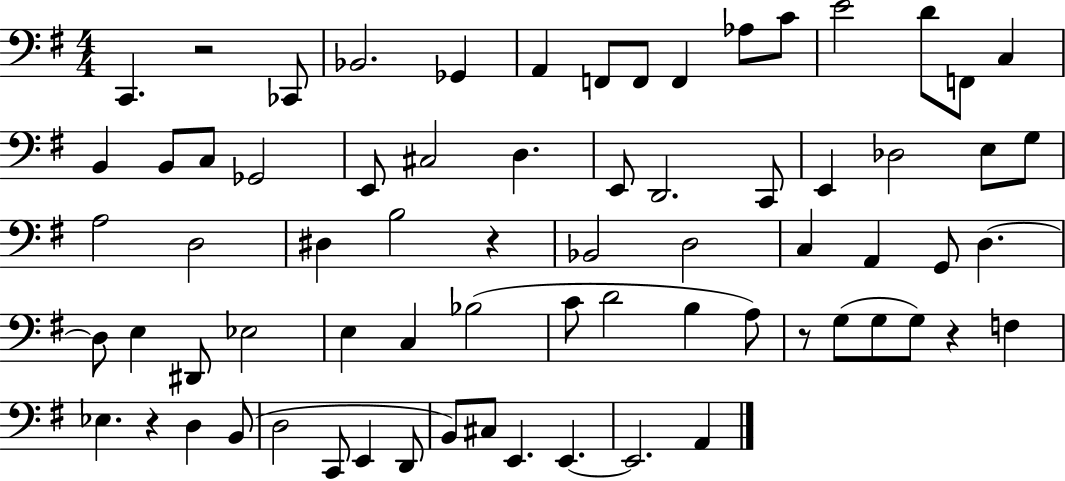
X:1
T:
M:4/4
L:1/8
K:G clef=bass
C,,3 z4 _C,, | _B,,6 _G,,2 | A,,2 =F,, =F,, =F,,2 _A, C | E4 D =F,, C,2 |
B,,2 B,, C, _G,,4 | E,, ^C,4 D,3 | E,, D,,6 C,, | E,,2 _D,4 E, G, |
A,4 D,4 | ^D,2 B,4 z2 | _B,,4 D,4 | C,2 A,,2 G,, D,3- |
D, E,2 ^D,, _E,4 | E,2 C,2 (_B,4 | C D4 B,2 A,) | z (G, G, G,) z2 =F,2 |
_E,3 z2 D,2 (B,, | D,4 C,, E,,2 D,, | B,,) ^C, E,,3 E,,3- | E,,6 A,,2 |]